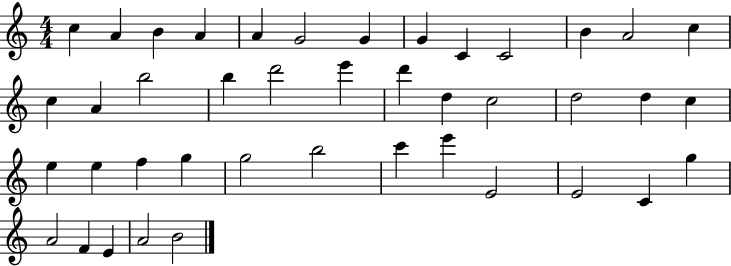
C5/q A4/q B4/q A4/q A4/q G4/h G4/q G4/q C4/q C4/h B4/q A4/h C5/q C5/q A4/q B5/h B5/q D6/h E6/q D6/q D5/q C5/h D5/h D5/q C5/q E5/q E5/q F5/q G5/q G5/h B5/h C6/q E6/q E4/h E4/h C4/q G5/q A4/h F4/q E4/q A4/h B4/h